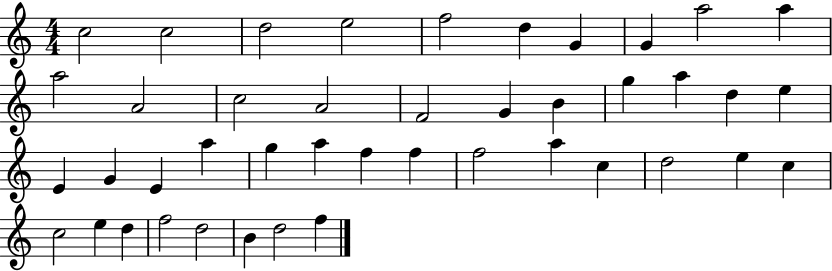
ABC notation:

X:1
T:
M:4/4
L:1/8
K:C
c4 c4 | d4 e4 | f4 d2 G2 | G2 a4 a2 |
a4 A4 | c4 A4 | F4 G2 B2 | g2 a2 d2 e2 |
E2 G2 E2 a2 | g2 a2 f2 f2 | f4 a2 c2 | d4 e2 c2 |
c4 e2 d2 | f4 d4 | B2 d4 f2 |]